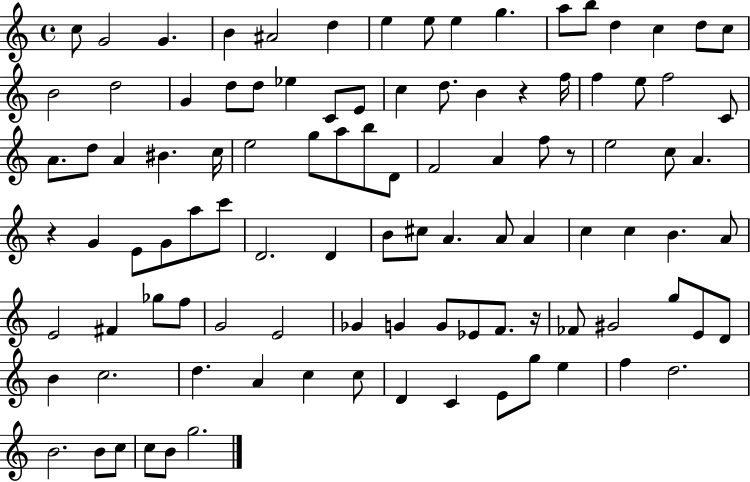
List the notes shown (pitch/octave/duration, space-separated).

C5/e G4/h G4/q. B4/q A#4/h D5/q E5/q E5/e E5/q G5/q. A5/e B5/e D5/q C5/q D5/e C5/e B4/h D5/h G4/q D5/e D5/e Eb5/q C4/e E4/e C5/q D5/e. B4/q R/q F5/s F5/q E5/e F5/h C4/e A4/e. D5/e A4/q B#4/q. C5/s E5/h G5/e A5/e B5/e D4/e F4/h A4/q F5/e R/e E5/h C5/e A4/q. R/q G4/q E4/e G4/e A5/e C6/e D4/h. D4/q B4/e C#5/e A4/q. A4/e A4/q C5/q C5/q B4/q. A4/e E4/h F#4/q Gb5/e F5/e G4/h E4/h Gb4/q G4/q G4/e Eb4/e F4/e. R/s Fb4/e G#4/h G5/e E4/e D4/e B4/q C5/h. D5/q. A4/q C5/q C5/e D4/q C4/q E4/e G5/e E5/q F5/q D5/h. B4/h. B4/e C5/e C5/e B4/e G5/h.